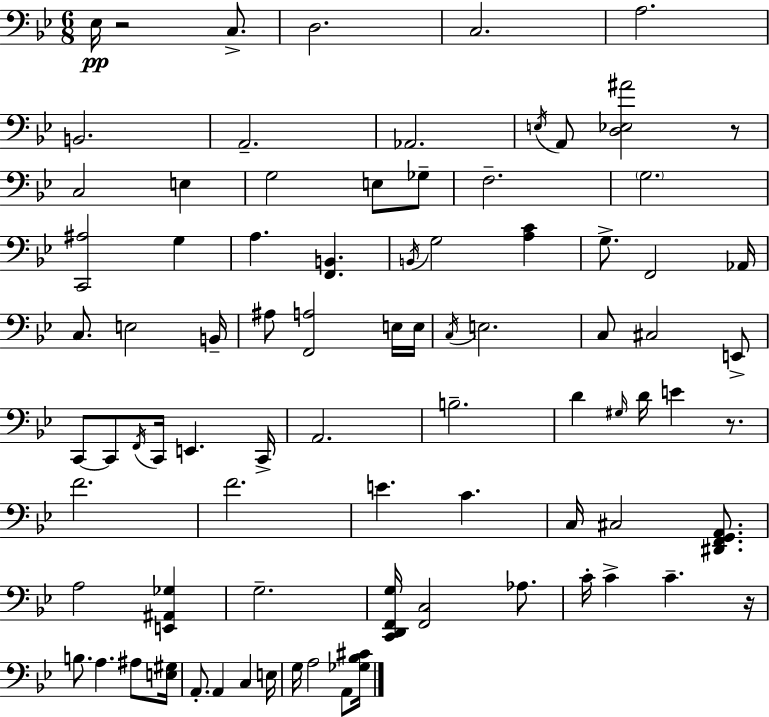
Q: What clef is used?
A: bass